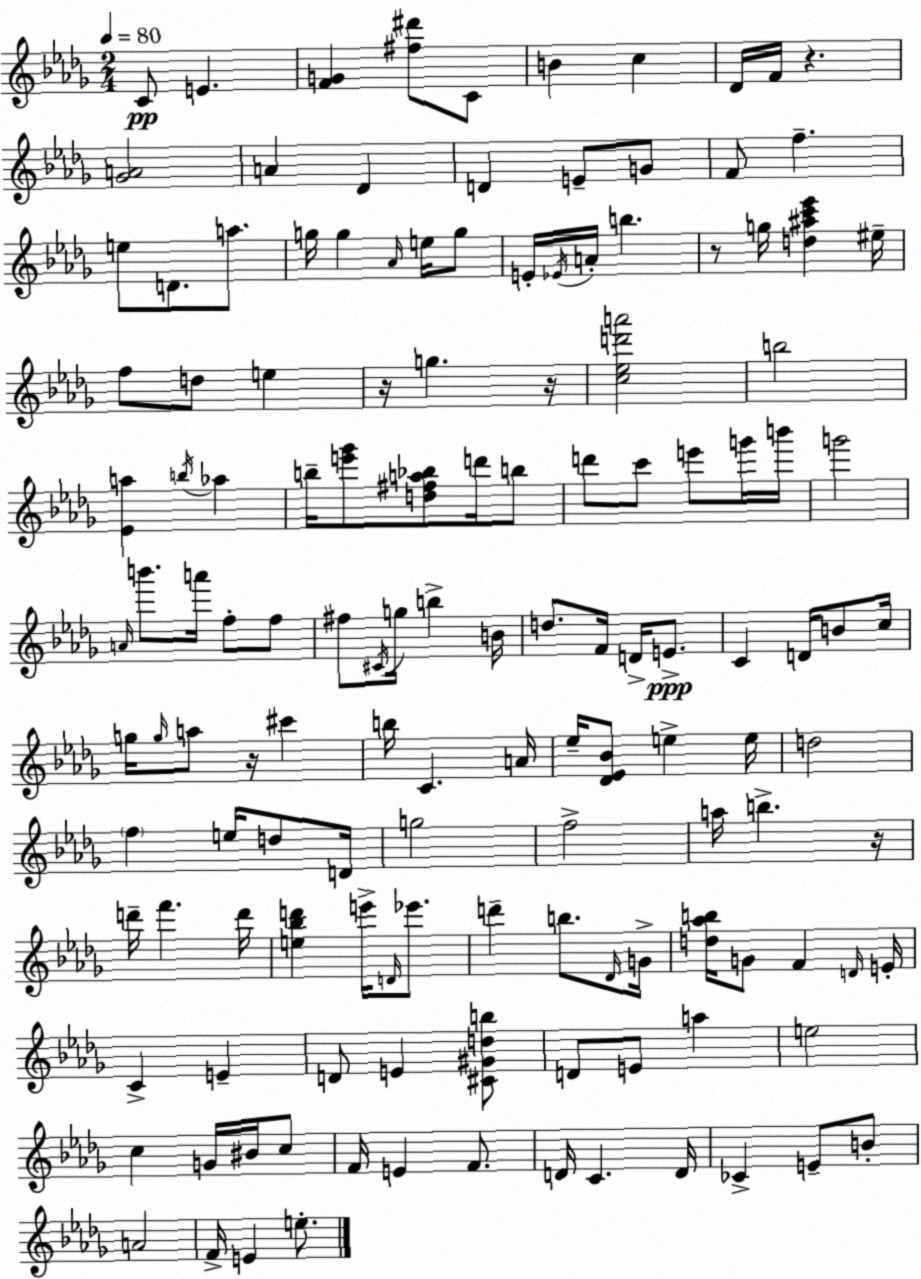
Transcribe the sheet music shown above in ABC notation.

X:1
T:
M:2/4
L:1/8
Q:1/4=80
K:Bbm
!pp!C =E3 | [F=G]2 [^f^d'] C | =B2 c2 | D/2 F/2 z3 |
[G=A]4 | =A2 D2 | =D2 !tenuto!=E =G | F !tenuto!f3 |
=e =D3/2 =a3/2 | =g/2 =g2 {A/2} =e/2 =g | .=E/2 {/_E/2} .=A/2 =b3 | z =g/2 [=d^ac'e']2 !tenuto!^e/2 |
f =d =e2 | z/2 =g3 z/2 | [ce=d'=a']4 | =b4 |
[E=a]2 {/=b/2} _a2 | !tenuto!=b/2 [=e'g'] [=d^f=a_b] =d'/2 =b | =d' c' =e' =g'/2 =b'/2 | =g'4 |
{=A/2} =b'3/2 =a'/2 .f f | ^f {/^C/2} =g/2 !accent!=b2 =B/2 | =d3/2 F/2 !accent!=D/2 !ppp!!accent!=E3/2 | C2 =D/2 =B c/2 |
=g/2 {=g/2} =a z/2 ^c'2 | =b/2 C3 =A/2 | !tenuto!e/2 [DEB] !accent!=e2 =e/2 | =d4 |
f2 =e/2 =d =D/2 | =g4 | !accent!f4 | =a/2 !accent!=b3 z/2 |
!tenuto!=d'/2 f'3 =d'/2 | [=eb=d']2 !accent!=e'/2 {=D/2} _e'3/2 | !tenuto!=d'2 =b3/2 {_D/2} !accent!=G/2 | [=da=b]/2 =G F2 {=D/2} .=E/2 |
!accent!C2 !tenuto!=E2 | =D =E2 [^C^G=d=b] | =D =E =a2 | =e4 |
c2 =G/2 ^B/2 c | F/2 =E2 F3/2 | =D/2 C3 =D/2 | !accent!_C2 !tenuto!=E .=B |
=A4 | !accent!F/2 =E2 .=e3/2 |]